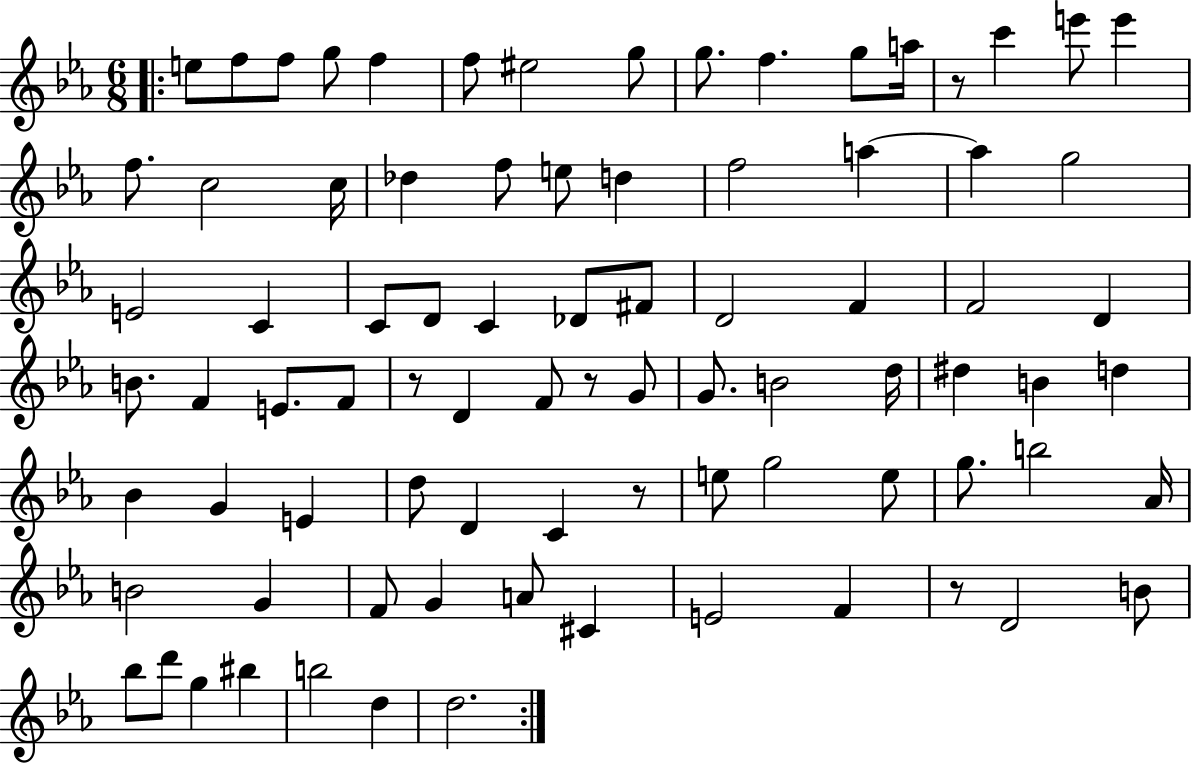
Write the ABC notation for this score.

X:1
T:
M:6/8
L:1/8
K:Eb
|: =e f f g f2 | f ^e4 g | g3/2 f3 g =a/2 | z c'2 =e' =e'2 |
f3/2 c4 c/2 | _d2 f =e =d2 | f4 =a2- | =a2 g4 |
=E4 C2 | C D C2 _D ^F | D4 F2 | F4 D2 |
=B3/2 F2 =E3/2 F | z D2 F z G | G3/2 =B4 d/2 | ^d2 =B2 =d2 |
B2 G2 =E2 | d D2 C2 z | =e g4 =e | g3/2 =b4 A/2 |
=B4 G2 | F G2 =A ^C2 | =E4 F2 | z D4 =B |
b d' g2 ^b2 | =b4 d2 | d6 :|